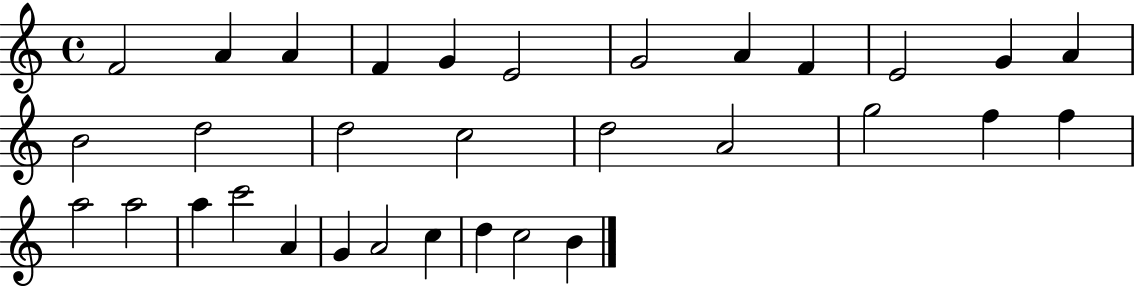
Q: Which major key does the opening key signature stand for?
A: C major